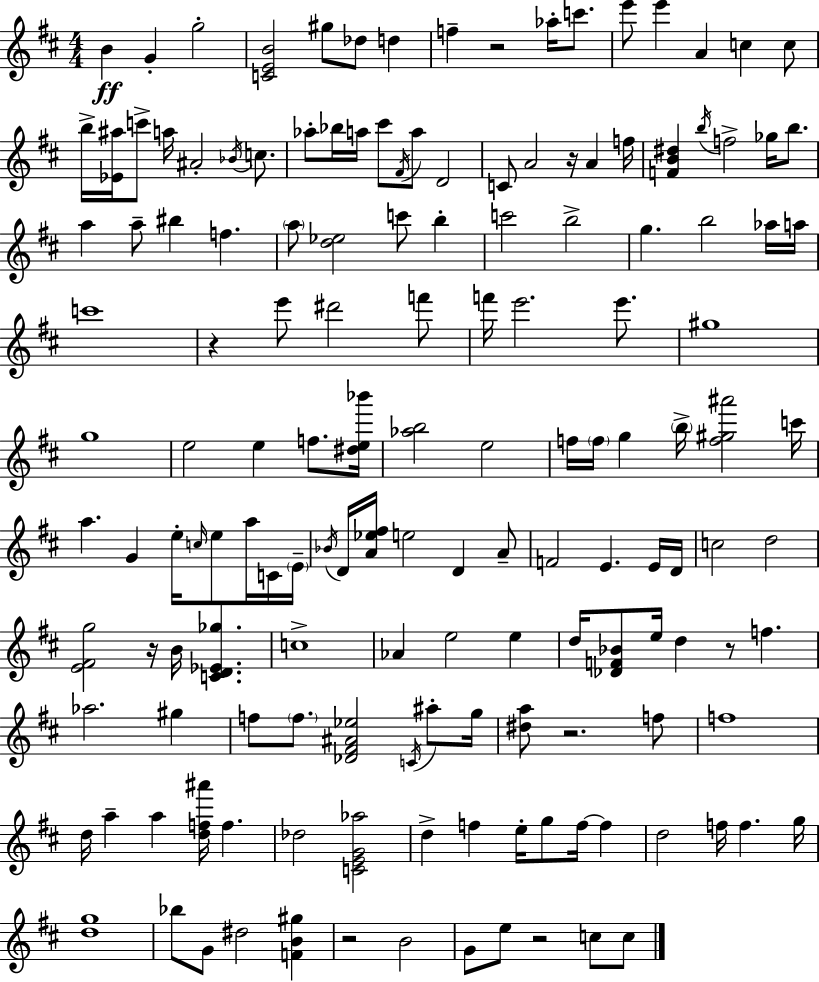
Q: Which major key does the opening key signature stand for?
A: D major